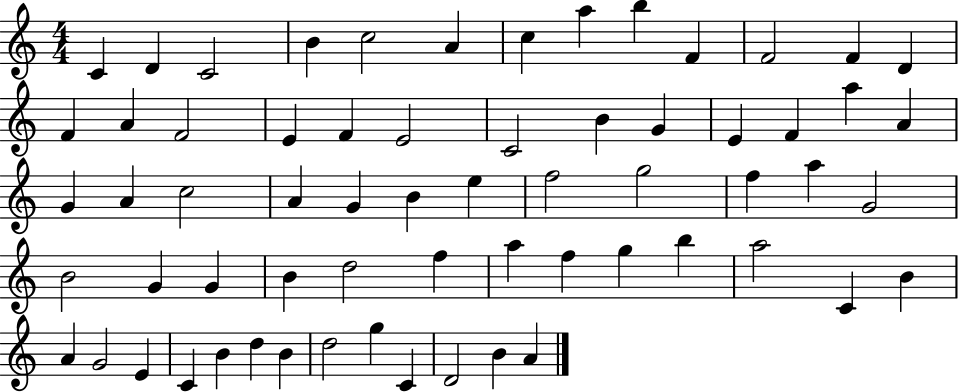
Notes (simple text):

C4/q D4/q C4/h B4/q C5/h A4/q C5/q A5/q B5/q F4/q F4/h F4/q D4/q F4/q A4/q F4/h E4/q F4/q E4/h C4/h B4/q G4/q E4/q F4/q A5/q A4/q G4/q A4/q C5/h A4/q G4/q B4/q E5/q F5/h G5/h F5/q A5/q G4/h B4/h G4/q G4/q B4/q D5/h F5/q A5/q F5/q G5/q B5/q A5/h C4/q B4/q A4/q G4/h E4/q C4/q B4/q D5/q B4/q D5/h G5/q C4/q D4/h B4/q A4/q